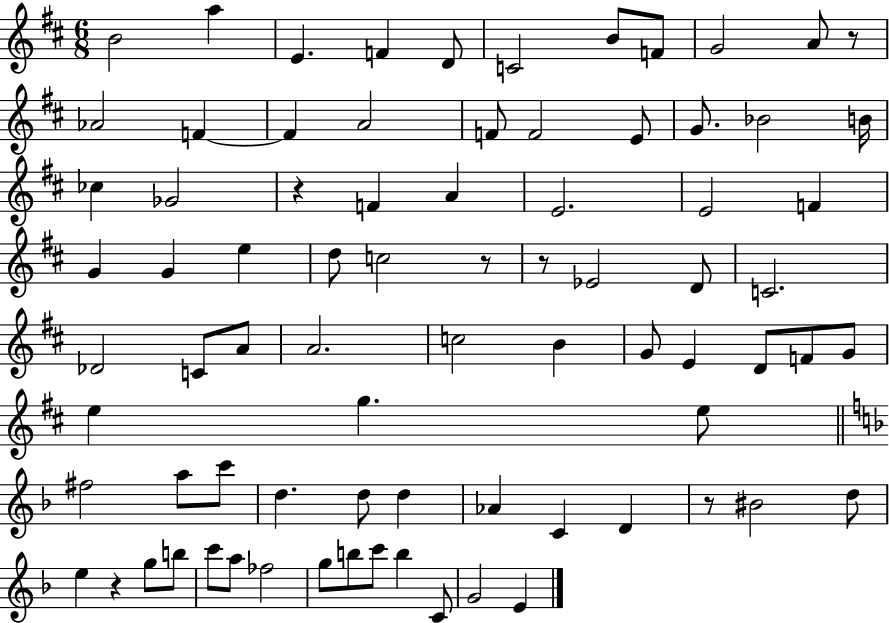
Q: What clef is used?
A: treble